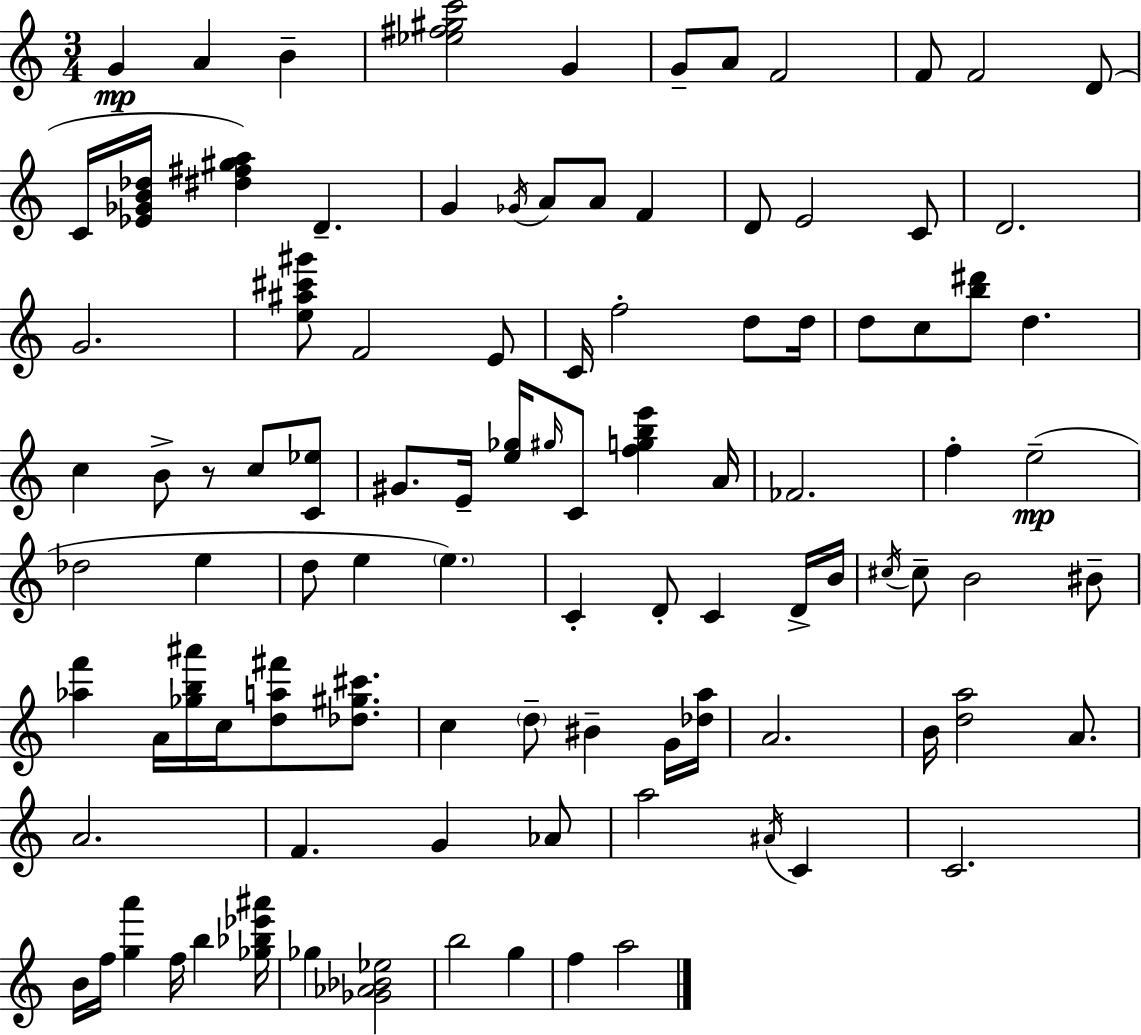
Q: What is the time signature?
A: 3/4